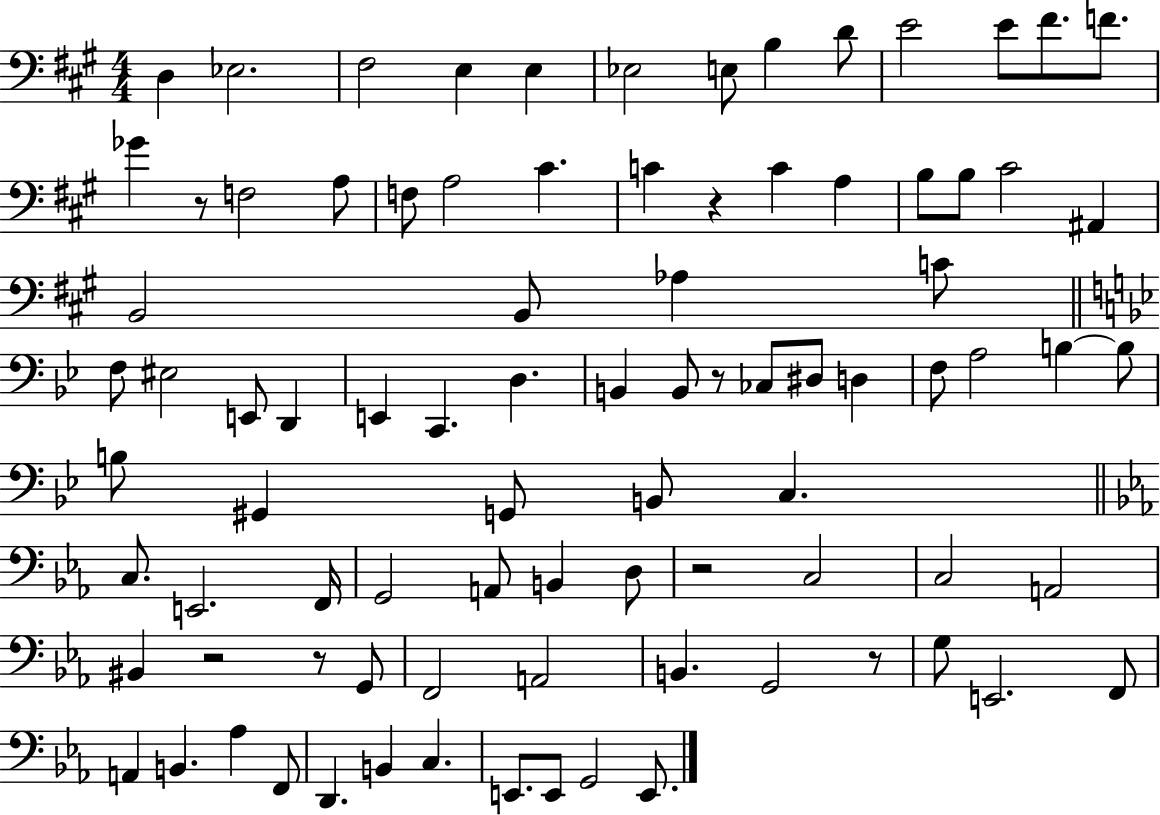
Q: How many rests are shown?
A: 7